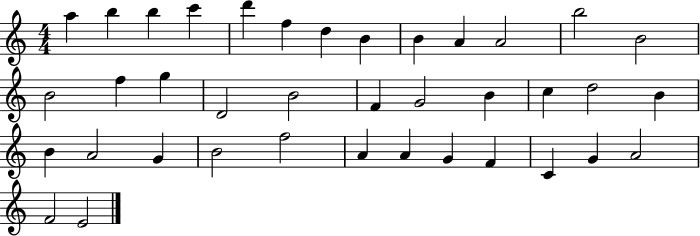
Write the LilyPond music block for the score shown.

{
  \clef treble
  \numericTimeSignature
  \time 4/4
  \key c \major
  a''4 b''4 b''4 c'''4 | d'''4 f''4 d''4 b'4 | b'4 a'4 a'2 | b''2 b'2 | \break b'2 f''4 g''4 | d'2 b'2 | f'4 g'2 b'4 | c''4 d''2 b'4 | \break b'4 a'2 g'4 | b'2 f''2 | a'4 a'4 g'4 f'4 | c'4 g'4 a'2 | \break f'2 e'2 | \bar "|."
}